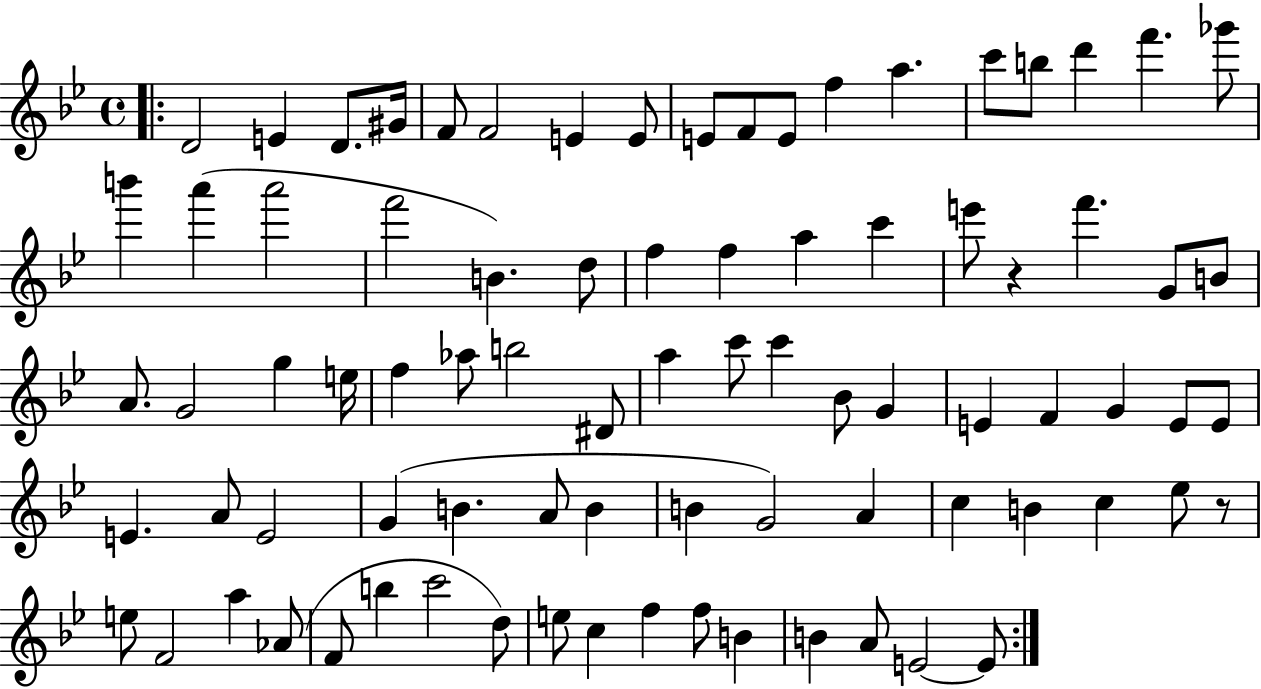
D4/h E4/q D4/e. G#4/s F4/e F4/h E4/q E4/e E4/e F4/e E4/e F5/q A5/q. C6/e B5/e D6/q F6/q. Gb6/e B6/q A6/q A6/h F6/h B4/q. D5/e F5/q F5/q A5/q C6/q E6/e R/q F6/q. G4/e B4/e A4/e. G4/h G5/q E5/s F5/q Ab5/e B5/h D#4/e A5/q C6/e C6/q Bb4/e G4/q E4/q F4/q G4/q E4/e E4/e E4/q. A4/e E4/h G4/q B4/q. A4/e B4/q B4/q G4/h A4/q C5/q B4/q C5/q Eb5/e R/e E5/e F4/h A5/q Ab4/e F4/e B5/q C6/h D5/e E5/e C5/q F5/q F5/e B4/q B4/q A4/e E4/h E4/e